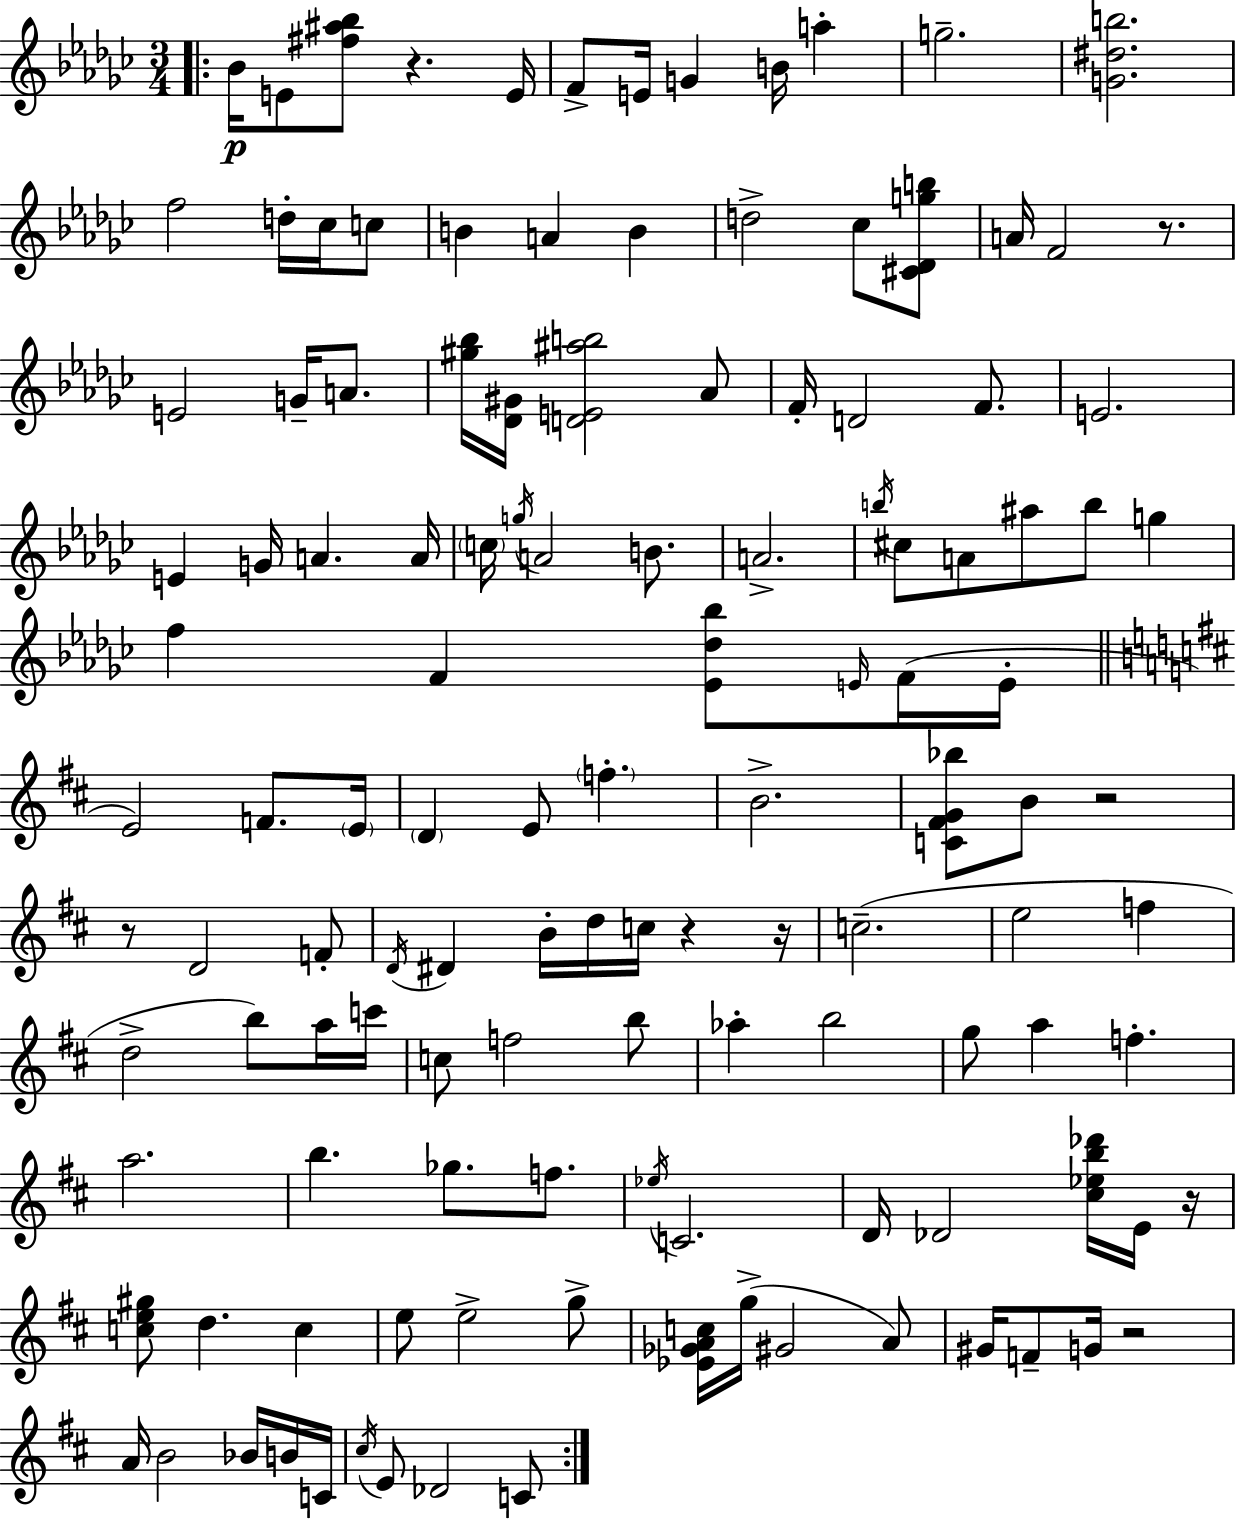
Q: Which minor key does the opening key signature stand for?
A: Eb minor